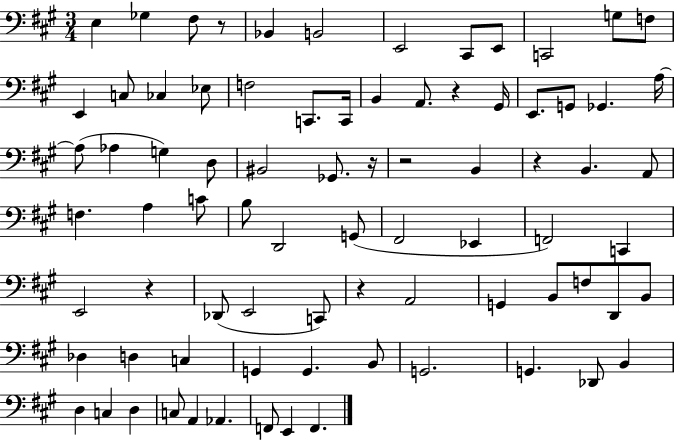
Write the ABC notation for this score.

X:1
T:
M:3/4
L:1/8
K:A clef=bass
E,2 _G,2 F, z | _B,,2 =B,,4 | E,,4 C,, E,, | =C,,4 =G, =F, |
E,,2 =C, _C,2 _E, | =F,4 =C,,3/2 =C,,/2 | B,,2 A,,3/2 z2 G,,/2 | E,,3/2 =G,, _G,,3 A,/2- |
(A, _A,2 =G,2) D, | ^B,,4 _G,,3/2 z/2 | z4 B,,2 | z2 B,,3 A,, |
=F,3 A,2 =C | B, D,,4 (=G,, | F,,4 _E,,2 | =F,,4) =C,,2 |
E,,4 z2 | (_D,, E,,4 =C,,) | z2 A,,4 | =G,,2 B,, =F, D,, B,, |
_D,2 =D,2 =C,2 | =G,,2 =G,,3 B,, | =G,,6 | =G,,3 _D,, B,,2 |
D,2 =C,2 D,2 | =C, A,,2 _A,,3 | =F,, E,,2 =F,,3 |]